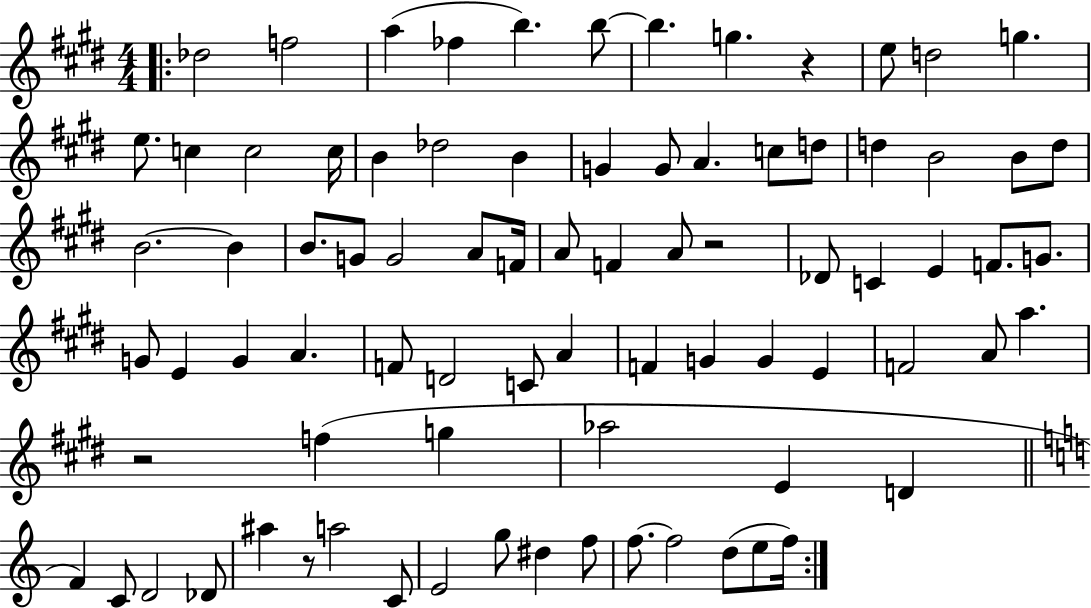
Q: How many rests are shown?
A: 4